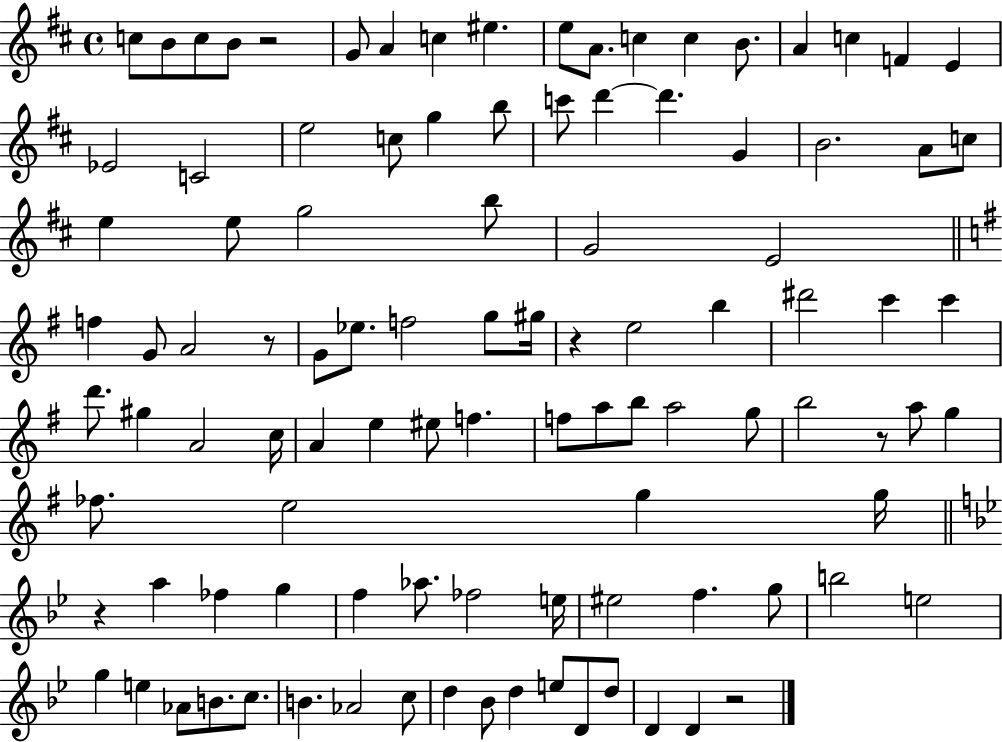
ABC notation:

X:1
T:
M:C
L:1/8
K:D
=c B =c B z4 | G A2 =c2 ^e3 | e A3/2 =c2 =c2 B3/2 | A2 =c2 =F2 E2 |
_E4 =C4 | e4 =c g2 b | =c' d'2- d'3 G2 | B6 A =c |
e2 e g4 b | G4 E4 ||
K:G
=f2 G A4 z | G _e3/2 =f4 g ^g/2 | z2 e4 b2 | ^d'4 c'2 c'2 |
d'3/2 ^g2 A4 c/2 | A2 e2 ^e =f3 | =f a b a4 g | b4 z a g2 |
_f3/2 e4 g2 g/2 ||
K:Bb
z2 a2 _f2 g2 | f2 _a3/2 _f4 =e/2 | ^e4 f3 g | =b4 =e4 |
g2 =e2 _A =B3/2 c3/2 | =B3 _A4 c | d2 B d2 =e D d | D2 D2 z4 |]